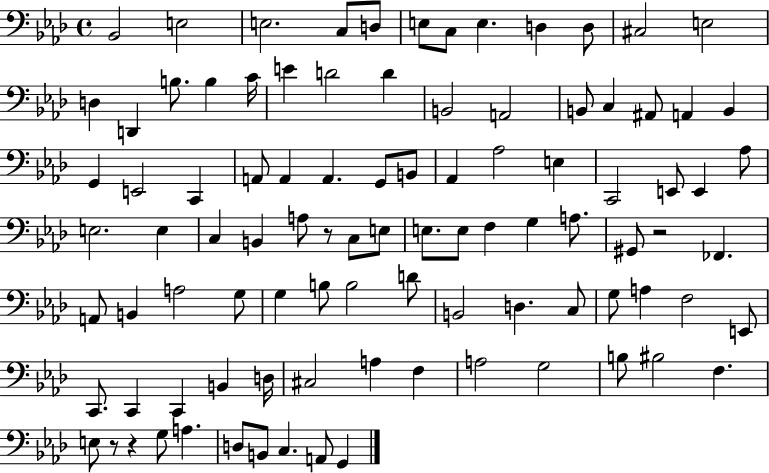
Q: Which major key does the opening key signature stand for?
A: Ab major